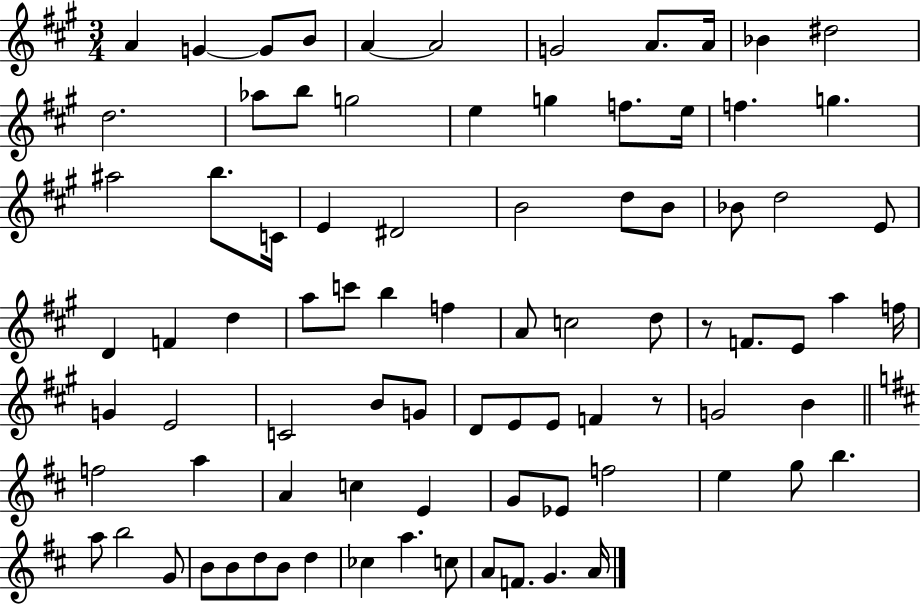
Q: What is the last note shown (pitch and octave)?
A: A4